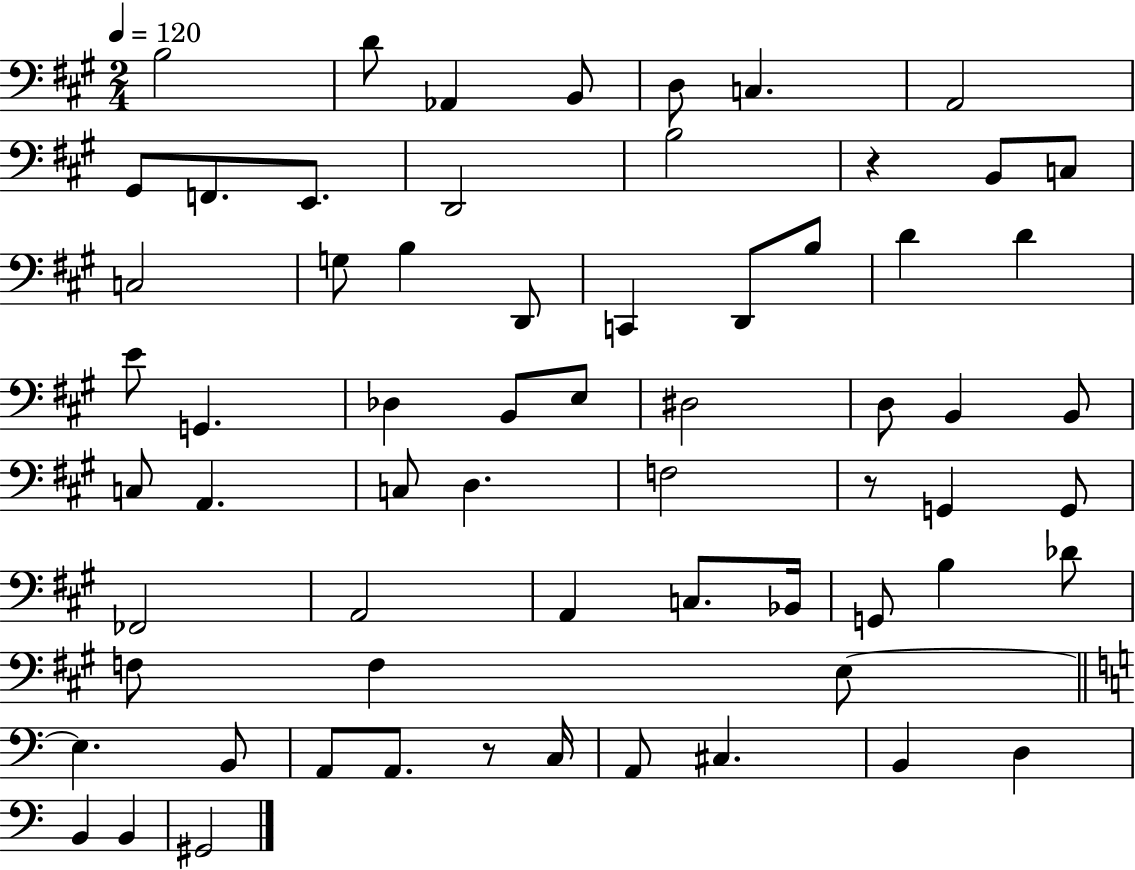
X:1
T:
M:2/4
L:1/8
Q:1/4=120
K:A clef=bass
B,4 | D _A,,2 B,, | D, =C,3 | A,,4 |
G,, =F,,3/2 E,,3/2 | D,,4 | B,4 | z2 B,, =C, |
=C,4 | =G, B,2 D,, | =C,,2 D,, B, | D2 D2 |
E =G,,3 | _D,2 B,, E, | ^D,4 | D, B,,2 B,, |
=C, A,,3 | =C, D,3 | =F,4 | z =G,,2 =G,, |
_F,,4 | A,,4 | A,,2 =C,3/2 _B,,/2 | =G,, B,2 _D |
=F, =F,2 E,- ||
K:C clef=bass
E,3 B,, | A,, A,,3/2 z C,/2 | A,, ^C,3 | B,,2 D,2 |
B,,2 B,,2 | ^G,,4 |]